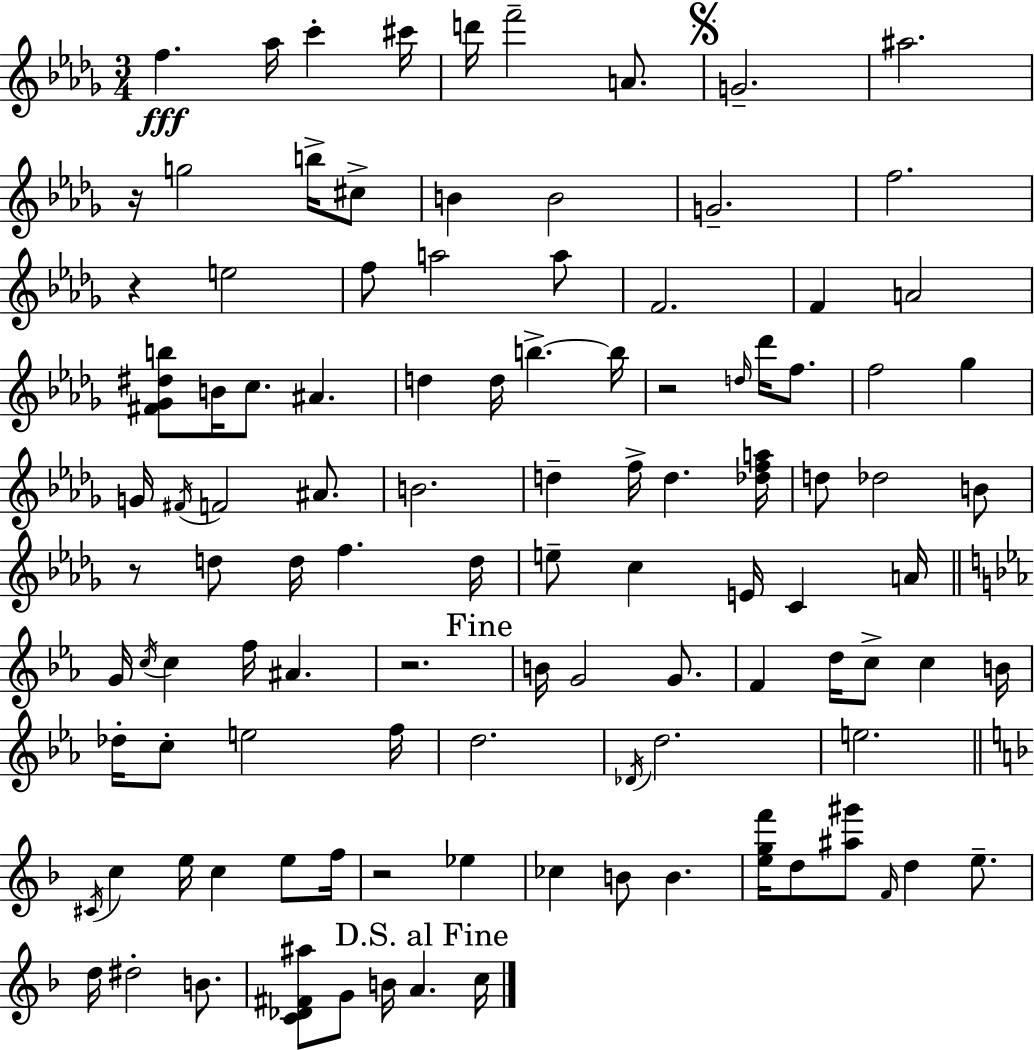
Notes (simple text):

F5/q. Ab5/s C6/q C#6/s D6/s F6/h A4/e. G4/h. A#5/h. R/s G5/h B5/s C#5/e B4/q B4/h G4/h. F5/h. R/q E5/h F5/e A5/h A5/e F4/h. F4/q A4/h [F#4,Gb4,D#5,B5]/e B4/s C5/e. A#4/q. D5/q D5/s B5/q. B5/s R/h {D5/s} Db6/s F5/e. F5/h Gb5/q G4/s {F#4/s} F4/h A#4/e. B4/h. D5/q F5/s D5/q. [Db5,F5,A5]/s D5/e Db5/h B4/e R/e D5/e D5/s F5/q. D5/s E5/e C5/q E4/s C4/q A4/s G4/s {C5/s} C5/q F5/s A#4/q. R/h. B4/s G4/h G4/e. F4/q D5/s C5/e C5/q B4/s Db5/s C5/e E5/h F5/s D5/h. {Db4/s} D5/h. E5/h. {C#4/s} C5/q E5/s C5/q E5/e F5/s R/h Eb5/q Cb5/q B4/e B4/q. [E5,G5,F6]/s D5/e [A#5,G#6]/e {F4/s} D5/q E5/e. D5/s D#5/h B4/e. [C4,Db4,F#4,A#5]/e G4/e B4/s A4/q. C5/s